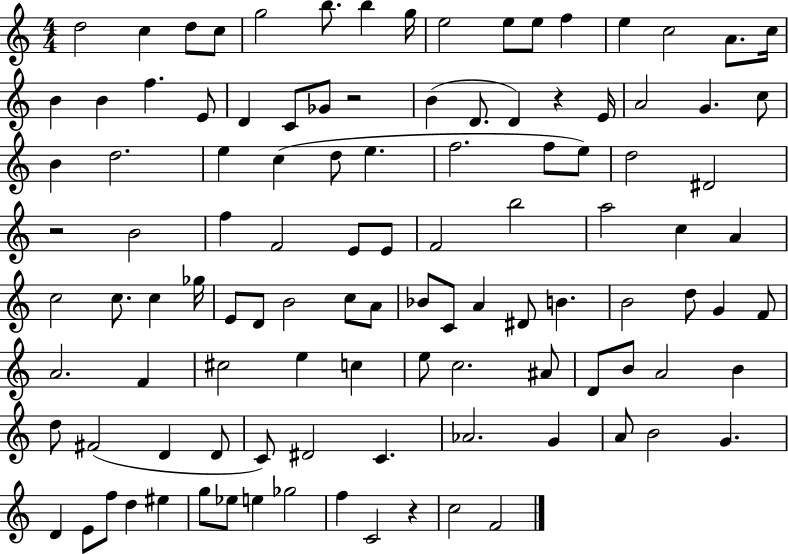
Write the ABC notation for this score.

X:1
T:
M:4/4
L:1/8
K:C
d4 c2 d c | g4 b3/2 b2 g/2 | e4 e e f2 | e2 c4 A3/2 c/2 |
B2 B2 f3 E | D2 C _G z4 | (B2 D3/2 D2) z2 E/2 | A4 G3 c |
B2 d6 | e2 (c2 d e3 | f6 f e) | d4 ^D4 |
z4 B4 | f2 F4 E E | F4 b4 | a4 c2 A2 |
c4 c3/2 c2 _g/2 | E D B4 c A | _B C A2 ^D =B3 | B4 d G2 F |
A6 F2 | ^c4 e2 =c2 | e c6 ^A | D B A4 B2 |
d (^F4 D2 D | C) ^D4 C3 | _A6 G2 | A B4 G3 |
D2 E f d2 ^e2 | g _e =e2 _g4 | f2 C4 z2 | c4 F4 |]